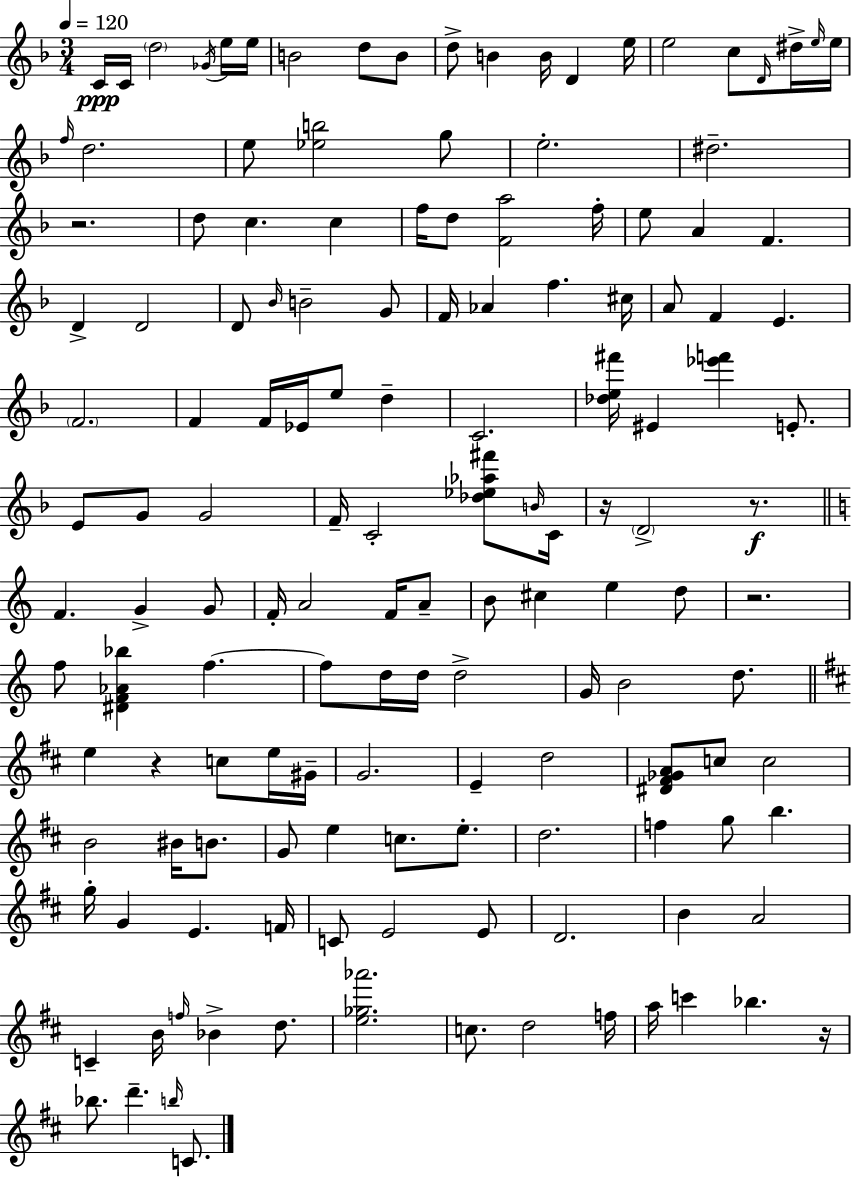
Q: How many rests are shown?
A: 6